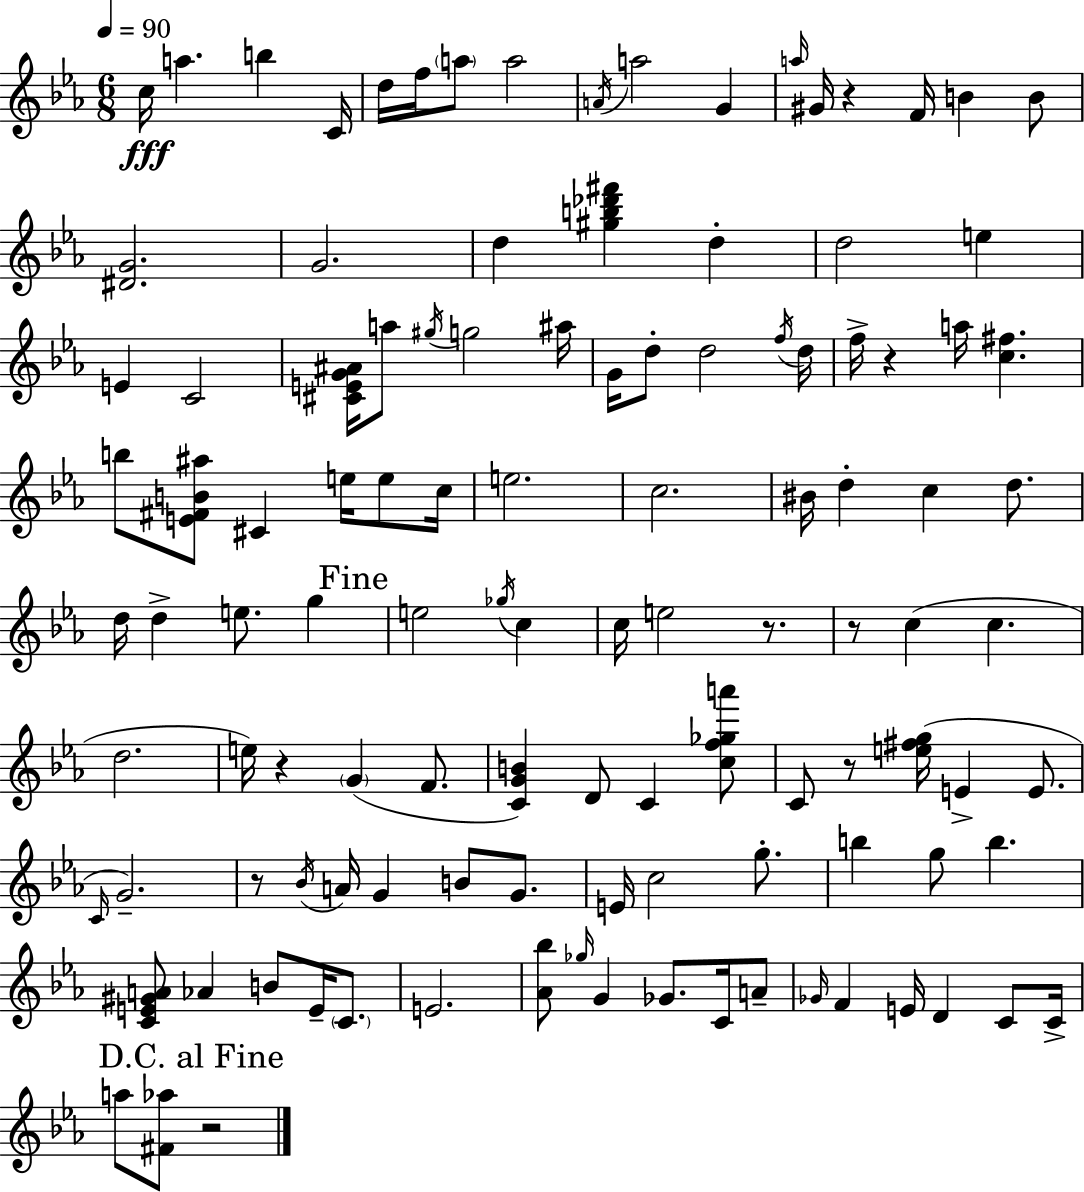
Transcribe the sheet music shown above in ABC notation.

X:1
T:
M:6/8
L:1/8
Q:1/4=90
K:Cm
!fff!c/2 =a3 =b2 C/2 | d/2 f/2 =a =a4 | {/=A/2} =a4 G2 | {=a/2} ^G/2 z2 F/2 =B2 =B |
[^DG]6 | G6 | d2 [^g=b_d'^f']2 .=d2 | d4 =e2 |
=E2 C4 | [^C=EG^A]/2 =a {/^g/2} =g4 ^a/2 | G/2 .d d4 {/f/2} d/2 | !accent!f/2 z2 =a/2 [c^f]3 |
=b [=E^F=B^a] ^C2 =e/2 =e =c/2 | =e6 | c6 | ^B/2 .d2 c2 d3/2 |
d/2 !accent!d2 =e3/2 g2 "^Fine"| =e4 {/_g/2} c2 | c/2 =e4 z3/2 | z (c2 c3 |
d6 | =e/2) z2 (G2 F3/2 | [CG=B]2) D C2 [cf_g=a'] | C z ([=e^fg]/2 !accent!=E2 =E3/2 |
{C/2} !tenuto!G6) | z {/B/2} =A/2 G2 =B G3/2 | =E/2 c4 .g3/2 | =b2 g =b3 |
[C=E^G=A] _A2 =B !tenuto!=E/2 C3/2 | =E6 | [Ab] {_g/2} =G2 _G3/2 C/2 !tenuto!=A | {_G/2} F2 =E/2 D2 C !accent!C/2 |
=a [^F_a] z4 "^D.C. al Fine"|]